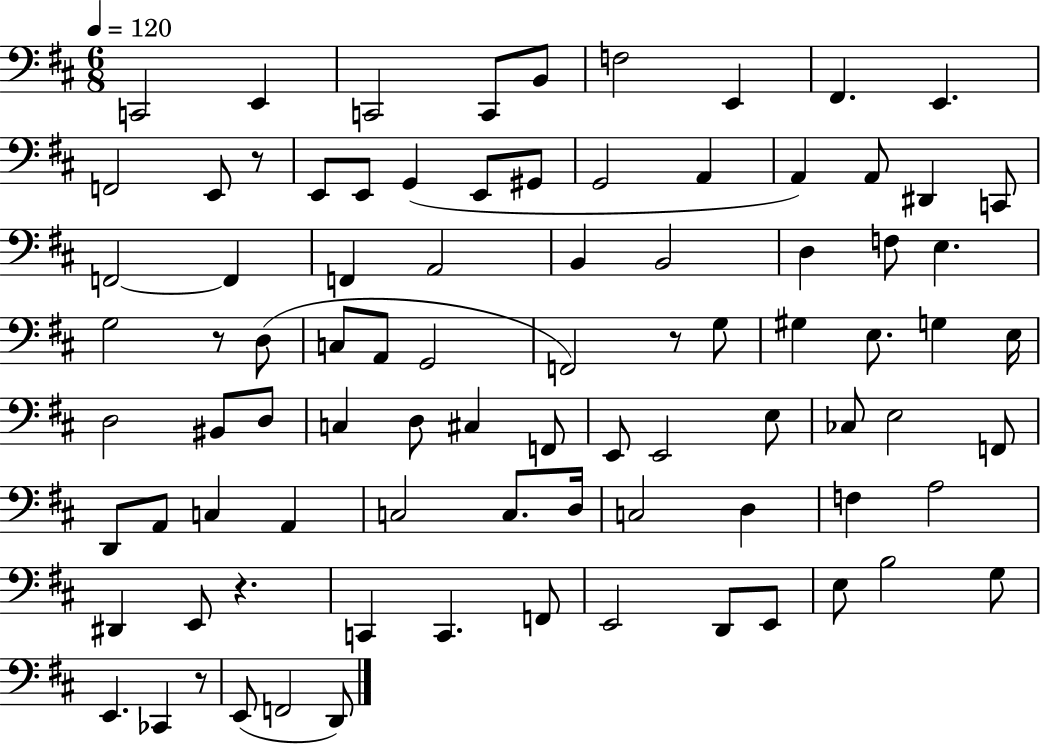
{
  \clef bass
  \numericTimeSignature
  \time 6/8
  \key d \major
  \tempo 4 = 120
  c,2 e,4 | c,2 c,8 b,8 | f2 e,4 | fis,4. e,4. | \break f,2 e,8 r8 | e,8 e,8 g,4( e,8 gis,8 | g,2 a,4 | a,4) a,8 dis,4 c,8 | \break f,2~ f,4 | f,4 a,2 | b,4 b,2 | d4 f8 e4. | \break g2 r8 d8( | c8 a,8 g,2 | f,2) r8 g8 | gis4 e8. g4 e16 | \break d2 bis,8 d8 | c4 d8 cis4 f,8 | e,8 e,2 e8 | ces8 e2 f,8 | \break d,8 a,8 c4 a,4 | c2 c8. d16 | c2 d4 | f4 a2 | \break dis,4 e,8 r4. | c,4 c,4. f,8 | e,2 d,8 e,8 | e8 b2 g8 | \break e,4. ces,4 r8 | e,8( f,2 d,8) | \bar "|."
}